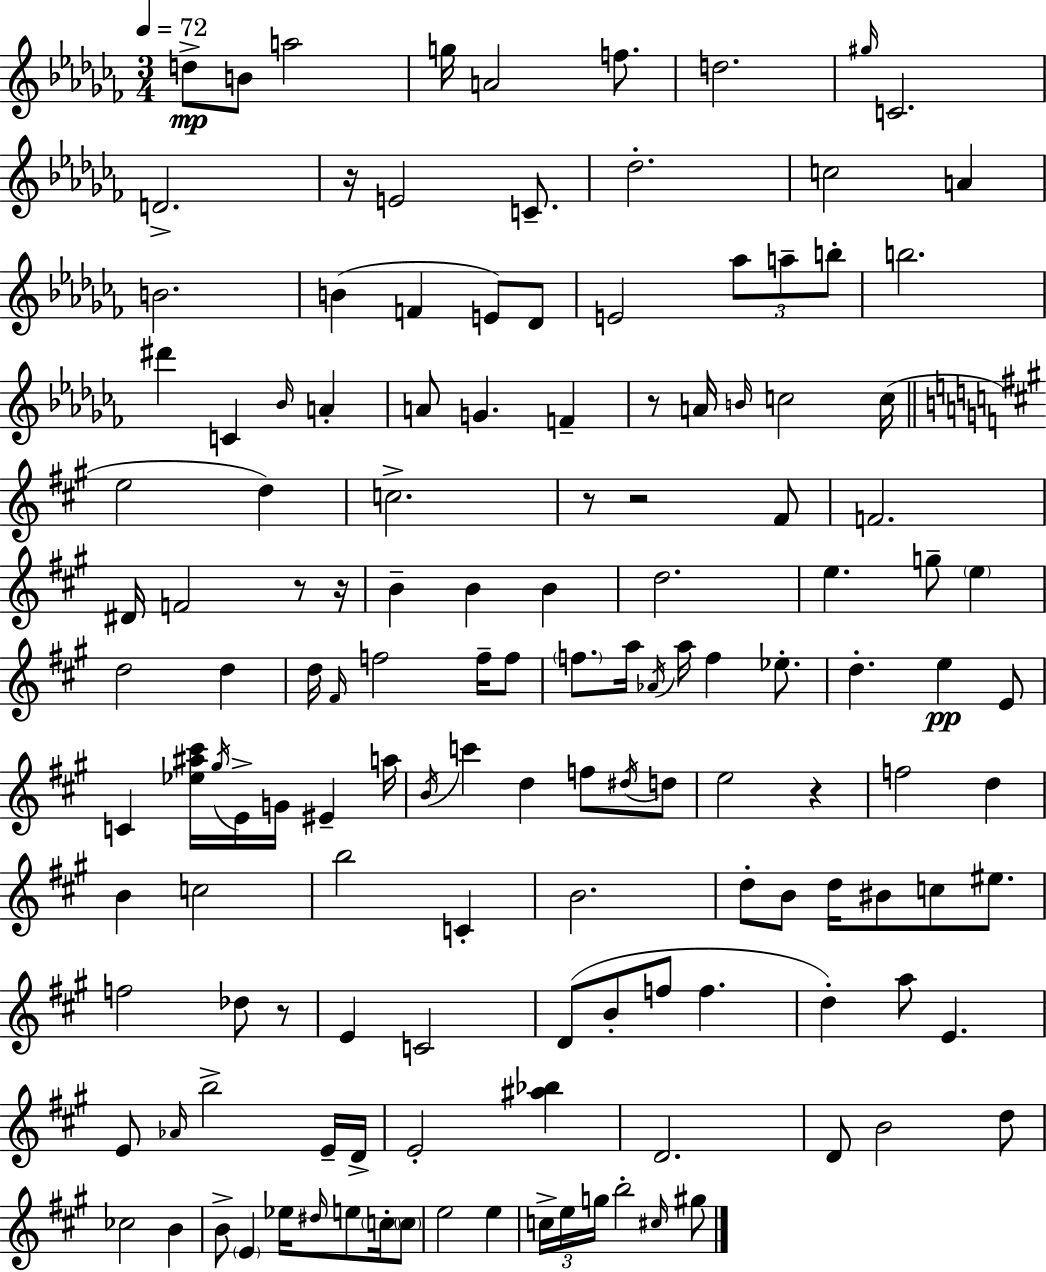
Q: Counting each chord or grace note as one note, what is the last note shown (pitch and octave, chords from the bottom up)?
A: G#5